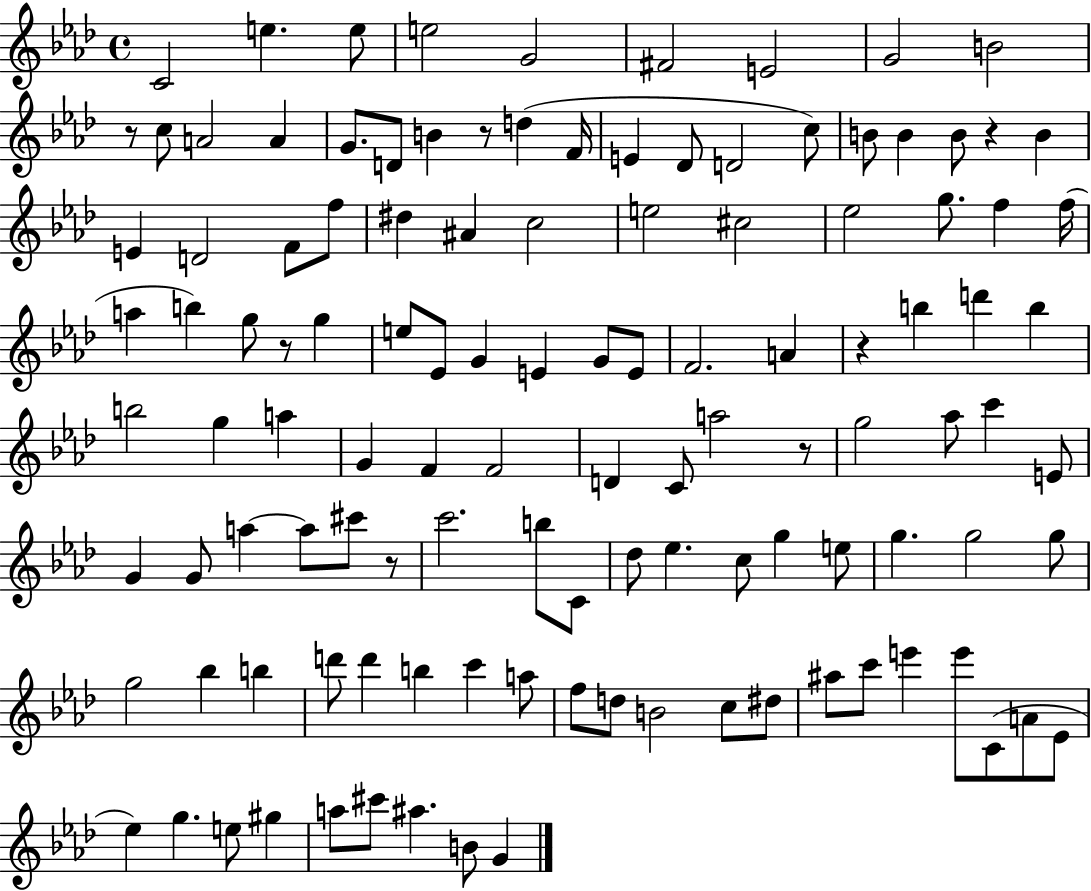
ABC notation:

X:1
T:
M:C
L:1/8
K:Ab
C4 =e3 =e | =e4 G4 | ^F4 =E4 | G4 =B4 |
z c =A4 =A2 | G3/2 =D =B2 z (=d2 F/2 | =E2 D =D4 c) | =B =B2 =B z2 =B2 |
=E2 =D4 F f | ^d2 ^A2 c4 | =e4 ^c4 | e4 g3/2 f2 (f/2 |
=a2 =b2) g z g2 | =e _E G2 =E2 G =E | F6 =A2 | z2 =b2 =d'2 =b2 |
=b4 g2 =a2 | G2 F2 F4 | =D2 C =a4 z | g4 a c'2 =E |
G2 G =a2- =a ^c' z | c'6 =b C | d e3 c g2 =e | g3 g4 g |
g4 b2 =b2 | =d' =d'2 =b2 c'2 =a | f =d =B4 c ^d | ^a c' =e'2 =e' (C =A _E |
e2) g3 =e ^g2 | =a ^c' ^a3 =B G2 |]